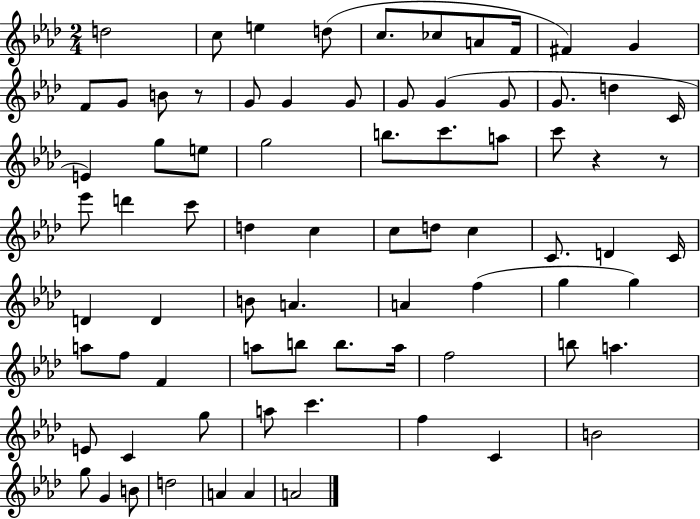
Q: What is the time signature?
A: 2/4